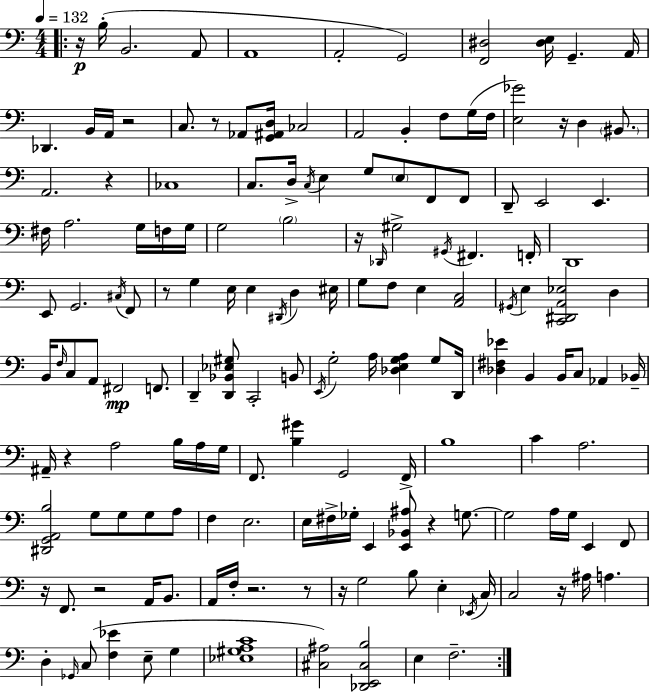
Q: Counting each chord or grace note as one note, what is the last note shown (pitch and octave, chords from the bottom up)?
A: F3